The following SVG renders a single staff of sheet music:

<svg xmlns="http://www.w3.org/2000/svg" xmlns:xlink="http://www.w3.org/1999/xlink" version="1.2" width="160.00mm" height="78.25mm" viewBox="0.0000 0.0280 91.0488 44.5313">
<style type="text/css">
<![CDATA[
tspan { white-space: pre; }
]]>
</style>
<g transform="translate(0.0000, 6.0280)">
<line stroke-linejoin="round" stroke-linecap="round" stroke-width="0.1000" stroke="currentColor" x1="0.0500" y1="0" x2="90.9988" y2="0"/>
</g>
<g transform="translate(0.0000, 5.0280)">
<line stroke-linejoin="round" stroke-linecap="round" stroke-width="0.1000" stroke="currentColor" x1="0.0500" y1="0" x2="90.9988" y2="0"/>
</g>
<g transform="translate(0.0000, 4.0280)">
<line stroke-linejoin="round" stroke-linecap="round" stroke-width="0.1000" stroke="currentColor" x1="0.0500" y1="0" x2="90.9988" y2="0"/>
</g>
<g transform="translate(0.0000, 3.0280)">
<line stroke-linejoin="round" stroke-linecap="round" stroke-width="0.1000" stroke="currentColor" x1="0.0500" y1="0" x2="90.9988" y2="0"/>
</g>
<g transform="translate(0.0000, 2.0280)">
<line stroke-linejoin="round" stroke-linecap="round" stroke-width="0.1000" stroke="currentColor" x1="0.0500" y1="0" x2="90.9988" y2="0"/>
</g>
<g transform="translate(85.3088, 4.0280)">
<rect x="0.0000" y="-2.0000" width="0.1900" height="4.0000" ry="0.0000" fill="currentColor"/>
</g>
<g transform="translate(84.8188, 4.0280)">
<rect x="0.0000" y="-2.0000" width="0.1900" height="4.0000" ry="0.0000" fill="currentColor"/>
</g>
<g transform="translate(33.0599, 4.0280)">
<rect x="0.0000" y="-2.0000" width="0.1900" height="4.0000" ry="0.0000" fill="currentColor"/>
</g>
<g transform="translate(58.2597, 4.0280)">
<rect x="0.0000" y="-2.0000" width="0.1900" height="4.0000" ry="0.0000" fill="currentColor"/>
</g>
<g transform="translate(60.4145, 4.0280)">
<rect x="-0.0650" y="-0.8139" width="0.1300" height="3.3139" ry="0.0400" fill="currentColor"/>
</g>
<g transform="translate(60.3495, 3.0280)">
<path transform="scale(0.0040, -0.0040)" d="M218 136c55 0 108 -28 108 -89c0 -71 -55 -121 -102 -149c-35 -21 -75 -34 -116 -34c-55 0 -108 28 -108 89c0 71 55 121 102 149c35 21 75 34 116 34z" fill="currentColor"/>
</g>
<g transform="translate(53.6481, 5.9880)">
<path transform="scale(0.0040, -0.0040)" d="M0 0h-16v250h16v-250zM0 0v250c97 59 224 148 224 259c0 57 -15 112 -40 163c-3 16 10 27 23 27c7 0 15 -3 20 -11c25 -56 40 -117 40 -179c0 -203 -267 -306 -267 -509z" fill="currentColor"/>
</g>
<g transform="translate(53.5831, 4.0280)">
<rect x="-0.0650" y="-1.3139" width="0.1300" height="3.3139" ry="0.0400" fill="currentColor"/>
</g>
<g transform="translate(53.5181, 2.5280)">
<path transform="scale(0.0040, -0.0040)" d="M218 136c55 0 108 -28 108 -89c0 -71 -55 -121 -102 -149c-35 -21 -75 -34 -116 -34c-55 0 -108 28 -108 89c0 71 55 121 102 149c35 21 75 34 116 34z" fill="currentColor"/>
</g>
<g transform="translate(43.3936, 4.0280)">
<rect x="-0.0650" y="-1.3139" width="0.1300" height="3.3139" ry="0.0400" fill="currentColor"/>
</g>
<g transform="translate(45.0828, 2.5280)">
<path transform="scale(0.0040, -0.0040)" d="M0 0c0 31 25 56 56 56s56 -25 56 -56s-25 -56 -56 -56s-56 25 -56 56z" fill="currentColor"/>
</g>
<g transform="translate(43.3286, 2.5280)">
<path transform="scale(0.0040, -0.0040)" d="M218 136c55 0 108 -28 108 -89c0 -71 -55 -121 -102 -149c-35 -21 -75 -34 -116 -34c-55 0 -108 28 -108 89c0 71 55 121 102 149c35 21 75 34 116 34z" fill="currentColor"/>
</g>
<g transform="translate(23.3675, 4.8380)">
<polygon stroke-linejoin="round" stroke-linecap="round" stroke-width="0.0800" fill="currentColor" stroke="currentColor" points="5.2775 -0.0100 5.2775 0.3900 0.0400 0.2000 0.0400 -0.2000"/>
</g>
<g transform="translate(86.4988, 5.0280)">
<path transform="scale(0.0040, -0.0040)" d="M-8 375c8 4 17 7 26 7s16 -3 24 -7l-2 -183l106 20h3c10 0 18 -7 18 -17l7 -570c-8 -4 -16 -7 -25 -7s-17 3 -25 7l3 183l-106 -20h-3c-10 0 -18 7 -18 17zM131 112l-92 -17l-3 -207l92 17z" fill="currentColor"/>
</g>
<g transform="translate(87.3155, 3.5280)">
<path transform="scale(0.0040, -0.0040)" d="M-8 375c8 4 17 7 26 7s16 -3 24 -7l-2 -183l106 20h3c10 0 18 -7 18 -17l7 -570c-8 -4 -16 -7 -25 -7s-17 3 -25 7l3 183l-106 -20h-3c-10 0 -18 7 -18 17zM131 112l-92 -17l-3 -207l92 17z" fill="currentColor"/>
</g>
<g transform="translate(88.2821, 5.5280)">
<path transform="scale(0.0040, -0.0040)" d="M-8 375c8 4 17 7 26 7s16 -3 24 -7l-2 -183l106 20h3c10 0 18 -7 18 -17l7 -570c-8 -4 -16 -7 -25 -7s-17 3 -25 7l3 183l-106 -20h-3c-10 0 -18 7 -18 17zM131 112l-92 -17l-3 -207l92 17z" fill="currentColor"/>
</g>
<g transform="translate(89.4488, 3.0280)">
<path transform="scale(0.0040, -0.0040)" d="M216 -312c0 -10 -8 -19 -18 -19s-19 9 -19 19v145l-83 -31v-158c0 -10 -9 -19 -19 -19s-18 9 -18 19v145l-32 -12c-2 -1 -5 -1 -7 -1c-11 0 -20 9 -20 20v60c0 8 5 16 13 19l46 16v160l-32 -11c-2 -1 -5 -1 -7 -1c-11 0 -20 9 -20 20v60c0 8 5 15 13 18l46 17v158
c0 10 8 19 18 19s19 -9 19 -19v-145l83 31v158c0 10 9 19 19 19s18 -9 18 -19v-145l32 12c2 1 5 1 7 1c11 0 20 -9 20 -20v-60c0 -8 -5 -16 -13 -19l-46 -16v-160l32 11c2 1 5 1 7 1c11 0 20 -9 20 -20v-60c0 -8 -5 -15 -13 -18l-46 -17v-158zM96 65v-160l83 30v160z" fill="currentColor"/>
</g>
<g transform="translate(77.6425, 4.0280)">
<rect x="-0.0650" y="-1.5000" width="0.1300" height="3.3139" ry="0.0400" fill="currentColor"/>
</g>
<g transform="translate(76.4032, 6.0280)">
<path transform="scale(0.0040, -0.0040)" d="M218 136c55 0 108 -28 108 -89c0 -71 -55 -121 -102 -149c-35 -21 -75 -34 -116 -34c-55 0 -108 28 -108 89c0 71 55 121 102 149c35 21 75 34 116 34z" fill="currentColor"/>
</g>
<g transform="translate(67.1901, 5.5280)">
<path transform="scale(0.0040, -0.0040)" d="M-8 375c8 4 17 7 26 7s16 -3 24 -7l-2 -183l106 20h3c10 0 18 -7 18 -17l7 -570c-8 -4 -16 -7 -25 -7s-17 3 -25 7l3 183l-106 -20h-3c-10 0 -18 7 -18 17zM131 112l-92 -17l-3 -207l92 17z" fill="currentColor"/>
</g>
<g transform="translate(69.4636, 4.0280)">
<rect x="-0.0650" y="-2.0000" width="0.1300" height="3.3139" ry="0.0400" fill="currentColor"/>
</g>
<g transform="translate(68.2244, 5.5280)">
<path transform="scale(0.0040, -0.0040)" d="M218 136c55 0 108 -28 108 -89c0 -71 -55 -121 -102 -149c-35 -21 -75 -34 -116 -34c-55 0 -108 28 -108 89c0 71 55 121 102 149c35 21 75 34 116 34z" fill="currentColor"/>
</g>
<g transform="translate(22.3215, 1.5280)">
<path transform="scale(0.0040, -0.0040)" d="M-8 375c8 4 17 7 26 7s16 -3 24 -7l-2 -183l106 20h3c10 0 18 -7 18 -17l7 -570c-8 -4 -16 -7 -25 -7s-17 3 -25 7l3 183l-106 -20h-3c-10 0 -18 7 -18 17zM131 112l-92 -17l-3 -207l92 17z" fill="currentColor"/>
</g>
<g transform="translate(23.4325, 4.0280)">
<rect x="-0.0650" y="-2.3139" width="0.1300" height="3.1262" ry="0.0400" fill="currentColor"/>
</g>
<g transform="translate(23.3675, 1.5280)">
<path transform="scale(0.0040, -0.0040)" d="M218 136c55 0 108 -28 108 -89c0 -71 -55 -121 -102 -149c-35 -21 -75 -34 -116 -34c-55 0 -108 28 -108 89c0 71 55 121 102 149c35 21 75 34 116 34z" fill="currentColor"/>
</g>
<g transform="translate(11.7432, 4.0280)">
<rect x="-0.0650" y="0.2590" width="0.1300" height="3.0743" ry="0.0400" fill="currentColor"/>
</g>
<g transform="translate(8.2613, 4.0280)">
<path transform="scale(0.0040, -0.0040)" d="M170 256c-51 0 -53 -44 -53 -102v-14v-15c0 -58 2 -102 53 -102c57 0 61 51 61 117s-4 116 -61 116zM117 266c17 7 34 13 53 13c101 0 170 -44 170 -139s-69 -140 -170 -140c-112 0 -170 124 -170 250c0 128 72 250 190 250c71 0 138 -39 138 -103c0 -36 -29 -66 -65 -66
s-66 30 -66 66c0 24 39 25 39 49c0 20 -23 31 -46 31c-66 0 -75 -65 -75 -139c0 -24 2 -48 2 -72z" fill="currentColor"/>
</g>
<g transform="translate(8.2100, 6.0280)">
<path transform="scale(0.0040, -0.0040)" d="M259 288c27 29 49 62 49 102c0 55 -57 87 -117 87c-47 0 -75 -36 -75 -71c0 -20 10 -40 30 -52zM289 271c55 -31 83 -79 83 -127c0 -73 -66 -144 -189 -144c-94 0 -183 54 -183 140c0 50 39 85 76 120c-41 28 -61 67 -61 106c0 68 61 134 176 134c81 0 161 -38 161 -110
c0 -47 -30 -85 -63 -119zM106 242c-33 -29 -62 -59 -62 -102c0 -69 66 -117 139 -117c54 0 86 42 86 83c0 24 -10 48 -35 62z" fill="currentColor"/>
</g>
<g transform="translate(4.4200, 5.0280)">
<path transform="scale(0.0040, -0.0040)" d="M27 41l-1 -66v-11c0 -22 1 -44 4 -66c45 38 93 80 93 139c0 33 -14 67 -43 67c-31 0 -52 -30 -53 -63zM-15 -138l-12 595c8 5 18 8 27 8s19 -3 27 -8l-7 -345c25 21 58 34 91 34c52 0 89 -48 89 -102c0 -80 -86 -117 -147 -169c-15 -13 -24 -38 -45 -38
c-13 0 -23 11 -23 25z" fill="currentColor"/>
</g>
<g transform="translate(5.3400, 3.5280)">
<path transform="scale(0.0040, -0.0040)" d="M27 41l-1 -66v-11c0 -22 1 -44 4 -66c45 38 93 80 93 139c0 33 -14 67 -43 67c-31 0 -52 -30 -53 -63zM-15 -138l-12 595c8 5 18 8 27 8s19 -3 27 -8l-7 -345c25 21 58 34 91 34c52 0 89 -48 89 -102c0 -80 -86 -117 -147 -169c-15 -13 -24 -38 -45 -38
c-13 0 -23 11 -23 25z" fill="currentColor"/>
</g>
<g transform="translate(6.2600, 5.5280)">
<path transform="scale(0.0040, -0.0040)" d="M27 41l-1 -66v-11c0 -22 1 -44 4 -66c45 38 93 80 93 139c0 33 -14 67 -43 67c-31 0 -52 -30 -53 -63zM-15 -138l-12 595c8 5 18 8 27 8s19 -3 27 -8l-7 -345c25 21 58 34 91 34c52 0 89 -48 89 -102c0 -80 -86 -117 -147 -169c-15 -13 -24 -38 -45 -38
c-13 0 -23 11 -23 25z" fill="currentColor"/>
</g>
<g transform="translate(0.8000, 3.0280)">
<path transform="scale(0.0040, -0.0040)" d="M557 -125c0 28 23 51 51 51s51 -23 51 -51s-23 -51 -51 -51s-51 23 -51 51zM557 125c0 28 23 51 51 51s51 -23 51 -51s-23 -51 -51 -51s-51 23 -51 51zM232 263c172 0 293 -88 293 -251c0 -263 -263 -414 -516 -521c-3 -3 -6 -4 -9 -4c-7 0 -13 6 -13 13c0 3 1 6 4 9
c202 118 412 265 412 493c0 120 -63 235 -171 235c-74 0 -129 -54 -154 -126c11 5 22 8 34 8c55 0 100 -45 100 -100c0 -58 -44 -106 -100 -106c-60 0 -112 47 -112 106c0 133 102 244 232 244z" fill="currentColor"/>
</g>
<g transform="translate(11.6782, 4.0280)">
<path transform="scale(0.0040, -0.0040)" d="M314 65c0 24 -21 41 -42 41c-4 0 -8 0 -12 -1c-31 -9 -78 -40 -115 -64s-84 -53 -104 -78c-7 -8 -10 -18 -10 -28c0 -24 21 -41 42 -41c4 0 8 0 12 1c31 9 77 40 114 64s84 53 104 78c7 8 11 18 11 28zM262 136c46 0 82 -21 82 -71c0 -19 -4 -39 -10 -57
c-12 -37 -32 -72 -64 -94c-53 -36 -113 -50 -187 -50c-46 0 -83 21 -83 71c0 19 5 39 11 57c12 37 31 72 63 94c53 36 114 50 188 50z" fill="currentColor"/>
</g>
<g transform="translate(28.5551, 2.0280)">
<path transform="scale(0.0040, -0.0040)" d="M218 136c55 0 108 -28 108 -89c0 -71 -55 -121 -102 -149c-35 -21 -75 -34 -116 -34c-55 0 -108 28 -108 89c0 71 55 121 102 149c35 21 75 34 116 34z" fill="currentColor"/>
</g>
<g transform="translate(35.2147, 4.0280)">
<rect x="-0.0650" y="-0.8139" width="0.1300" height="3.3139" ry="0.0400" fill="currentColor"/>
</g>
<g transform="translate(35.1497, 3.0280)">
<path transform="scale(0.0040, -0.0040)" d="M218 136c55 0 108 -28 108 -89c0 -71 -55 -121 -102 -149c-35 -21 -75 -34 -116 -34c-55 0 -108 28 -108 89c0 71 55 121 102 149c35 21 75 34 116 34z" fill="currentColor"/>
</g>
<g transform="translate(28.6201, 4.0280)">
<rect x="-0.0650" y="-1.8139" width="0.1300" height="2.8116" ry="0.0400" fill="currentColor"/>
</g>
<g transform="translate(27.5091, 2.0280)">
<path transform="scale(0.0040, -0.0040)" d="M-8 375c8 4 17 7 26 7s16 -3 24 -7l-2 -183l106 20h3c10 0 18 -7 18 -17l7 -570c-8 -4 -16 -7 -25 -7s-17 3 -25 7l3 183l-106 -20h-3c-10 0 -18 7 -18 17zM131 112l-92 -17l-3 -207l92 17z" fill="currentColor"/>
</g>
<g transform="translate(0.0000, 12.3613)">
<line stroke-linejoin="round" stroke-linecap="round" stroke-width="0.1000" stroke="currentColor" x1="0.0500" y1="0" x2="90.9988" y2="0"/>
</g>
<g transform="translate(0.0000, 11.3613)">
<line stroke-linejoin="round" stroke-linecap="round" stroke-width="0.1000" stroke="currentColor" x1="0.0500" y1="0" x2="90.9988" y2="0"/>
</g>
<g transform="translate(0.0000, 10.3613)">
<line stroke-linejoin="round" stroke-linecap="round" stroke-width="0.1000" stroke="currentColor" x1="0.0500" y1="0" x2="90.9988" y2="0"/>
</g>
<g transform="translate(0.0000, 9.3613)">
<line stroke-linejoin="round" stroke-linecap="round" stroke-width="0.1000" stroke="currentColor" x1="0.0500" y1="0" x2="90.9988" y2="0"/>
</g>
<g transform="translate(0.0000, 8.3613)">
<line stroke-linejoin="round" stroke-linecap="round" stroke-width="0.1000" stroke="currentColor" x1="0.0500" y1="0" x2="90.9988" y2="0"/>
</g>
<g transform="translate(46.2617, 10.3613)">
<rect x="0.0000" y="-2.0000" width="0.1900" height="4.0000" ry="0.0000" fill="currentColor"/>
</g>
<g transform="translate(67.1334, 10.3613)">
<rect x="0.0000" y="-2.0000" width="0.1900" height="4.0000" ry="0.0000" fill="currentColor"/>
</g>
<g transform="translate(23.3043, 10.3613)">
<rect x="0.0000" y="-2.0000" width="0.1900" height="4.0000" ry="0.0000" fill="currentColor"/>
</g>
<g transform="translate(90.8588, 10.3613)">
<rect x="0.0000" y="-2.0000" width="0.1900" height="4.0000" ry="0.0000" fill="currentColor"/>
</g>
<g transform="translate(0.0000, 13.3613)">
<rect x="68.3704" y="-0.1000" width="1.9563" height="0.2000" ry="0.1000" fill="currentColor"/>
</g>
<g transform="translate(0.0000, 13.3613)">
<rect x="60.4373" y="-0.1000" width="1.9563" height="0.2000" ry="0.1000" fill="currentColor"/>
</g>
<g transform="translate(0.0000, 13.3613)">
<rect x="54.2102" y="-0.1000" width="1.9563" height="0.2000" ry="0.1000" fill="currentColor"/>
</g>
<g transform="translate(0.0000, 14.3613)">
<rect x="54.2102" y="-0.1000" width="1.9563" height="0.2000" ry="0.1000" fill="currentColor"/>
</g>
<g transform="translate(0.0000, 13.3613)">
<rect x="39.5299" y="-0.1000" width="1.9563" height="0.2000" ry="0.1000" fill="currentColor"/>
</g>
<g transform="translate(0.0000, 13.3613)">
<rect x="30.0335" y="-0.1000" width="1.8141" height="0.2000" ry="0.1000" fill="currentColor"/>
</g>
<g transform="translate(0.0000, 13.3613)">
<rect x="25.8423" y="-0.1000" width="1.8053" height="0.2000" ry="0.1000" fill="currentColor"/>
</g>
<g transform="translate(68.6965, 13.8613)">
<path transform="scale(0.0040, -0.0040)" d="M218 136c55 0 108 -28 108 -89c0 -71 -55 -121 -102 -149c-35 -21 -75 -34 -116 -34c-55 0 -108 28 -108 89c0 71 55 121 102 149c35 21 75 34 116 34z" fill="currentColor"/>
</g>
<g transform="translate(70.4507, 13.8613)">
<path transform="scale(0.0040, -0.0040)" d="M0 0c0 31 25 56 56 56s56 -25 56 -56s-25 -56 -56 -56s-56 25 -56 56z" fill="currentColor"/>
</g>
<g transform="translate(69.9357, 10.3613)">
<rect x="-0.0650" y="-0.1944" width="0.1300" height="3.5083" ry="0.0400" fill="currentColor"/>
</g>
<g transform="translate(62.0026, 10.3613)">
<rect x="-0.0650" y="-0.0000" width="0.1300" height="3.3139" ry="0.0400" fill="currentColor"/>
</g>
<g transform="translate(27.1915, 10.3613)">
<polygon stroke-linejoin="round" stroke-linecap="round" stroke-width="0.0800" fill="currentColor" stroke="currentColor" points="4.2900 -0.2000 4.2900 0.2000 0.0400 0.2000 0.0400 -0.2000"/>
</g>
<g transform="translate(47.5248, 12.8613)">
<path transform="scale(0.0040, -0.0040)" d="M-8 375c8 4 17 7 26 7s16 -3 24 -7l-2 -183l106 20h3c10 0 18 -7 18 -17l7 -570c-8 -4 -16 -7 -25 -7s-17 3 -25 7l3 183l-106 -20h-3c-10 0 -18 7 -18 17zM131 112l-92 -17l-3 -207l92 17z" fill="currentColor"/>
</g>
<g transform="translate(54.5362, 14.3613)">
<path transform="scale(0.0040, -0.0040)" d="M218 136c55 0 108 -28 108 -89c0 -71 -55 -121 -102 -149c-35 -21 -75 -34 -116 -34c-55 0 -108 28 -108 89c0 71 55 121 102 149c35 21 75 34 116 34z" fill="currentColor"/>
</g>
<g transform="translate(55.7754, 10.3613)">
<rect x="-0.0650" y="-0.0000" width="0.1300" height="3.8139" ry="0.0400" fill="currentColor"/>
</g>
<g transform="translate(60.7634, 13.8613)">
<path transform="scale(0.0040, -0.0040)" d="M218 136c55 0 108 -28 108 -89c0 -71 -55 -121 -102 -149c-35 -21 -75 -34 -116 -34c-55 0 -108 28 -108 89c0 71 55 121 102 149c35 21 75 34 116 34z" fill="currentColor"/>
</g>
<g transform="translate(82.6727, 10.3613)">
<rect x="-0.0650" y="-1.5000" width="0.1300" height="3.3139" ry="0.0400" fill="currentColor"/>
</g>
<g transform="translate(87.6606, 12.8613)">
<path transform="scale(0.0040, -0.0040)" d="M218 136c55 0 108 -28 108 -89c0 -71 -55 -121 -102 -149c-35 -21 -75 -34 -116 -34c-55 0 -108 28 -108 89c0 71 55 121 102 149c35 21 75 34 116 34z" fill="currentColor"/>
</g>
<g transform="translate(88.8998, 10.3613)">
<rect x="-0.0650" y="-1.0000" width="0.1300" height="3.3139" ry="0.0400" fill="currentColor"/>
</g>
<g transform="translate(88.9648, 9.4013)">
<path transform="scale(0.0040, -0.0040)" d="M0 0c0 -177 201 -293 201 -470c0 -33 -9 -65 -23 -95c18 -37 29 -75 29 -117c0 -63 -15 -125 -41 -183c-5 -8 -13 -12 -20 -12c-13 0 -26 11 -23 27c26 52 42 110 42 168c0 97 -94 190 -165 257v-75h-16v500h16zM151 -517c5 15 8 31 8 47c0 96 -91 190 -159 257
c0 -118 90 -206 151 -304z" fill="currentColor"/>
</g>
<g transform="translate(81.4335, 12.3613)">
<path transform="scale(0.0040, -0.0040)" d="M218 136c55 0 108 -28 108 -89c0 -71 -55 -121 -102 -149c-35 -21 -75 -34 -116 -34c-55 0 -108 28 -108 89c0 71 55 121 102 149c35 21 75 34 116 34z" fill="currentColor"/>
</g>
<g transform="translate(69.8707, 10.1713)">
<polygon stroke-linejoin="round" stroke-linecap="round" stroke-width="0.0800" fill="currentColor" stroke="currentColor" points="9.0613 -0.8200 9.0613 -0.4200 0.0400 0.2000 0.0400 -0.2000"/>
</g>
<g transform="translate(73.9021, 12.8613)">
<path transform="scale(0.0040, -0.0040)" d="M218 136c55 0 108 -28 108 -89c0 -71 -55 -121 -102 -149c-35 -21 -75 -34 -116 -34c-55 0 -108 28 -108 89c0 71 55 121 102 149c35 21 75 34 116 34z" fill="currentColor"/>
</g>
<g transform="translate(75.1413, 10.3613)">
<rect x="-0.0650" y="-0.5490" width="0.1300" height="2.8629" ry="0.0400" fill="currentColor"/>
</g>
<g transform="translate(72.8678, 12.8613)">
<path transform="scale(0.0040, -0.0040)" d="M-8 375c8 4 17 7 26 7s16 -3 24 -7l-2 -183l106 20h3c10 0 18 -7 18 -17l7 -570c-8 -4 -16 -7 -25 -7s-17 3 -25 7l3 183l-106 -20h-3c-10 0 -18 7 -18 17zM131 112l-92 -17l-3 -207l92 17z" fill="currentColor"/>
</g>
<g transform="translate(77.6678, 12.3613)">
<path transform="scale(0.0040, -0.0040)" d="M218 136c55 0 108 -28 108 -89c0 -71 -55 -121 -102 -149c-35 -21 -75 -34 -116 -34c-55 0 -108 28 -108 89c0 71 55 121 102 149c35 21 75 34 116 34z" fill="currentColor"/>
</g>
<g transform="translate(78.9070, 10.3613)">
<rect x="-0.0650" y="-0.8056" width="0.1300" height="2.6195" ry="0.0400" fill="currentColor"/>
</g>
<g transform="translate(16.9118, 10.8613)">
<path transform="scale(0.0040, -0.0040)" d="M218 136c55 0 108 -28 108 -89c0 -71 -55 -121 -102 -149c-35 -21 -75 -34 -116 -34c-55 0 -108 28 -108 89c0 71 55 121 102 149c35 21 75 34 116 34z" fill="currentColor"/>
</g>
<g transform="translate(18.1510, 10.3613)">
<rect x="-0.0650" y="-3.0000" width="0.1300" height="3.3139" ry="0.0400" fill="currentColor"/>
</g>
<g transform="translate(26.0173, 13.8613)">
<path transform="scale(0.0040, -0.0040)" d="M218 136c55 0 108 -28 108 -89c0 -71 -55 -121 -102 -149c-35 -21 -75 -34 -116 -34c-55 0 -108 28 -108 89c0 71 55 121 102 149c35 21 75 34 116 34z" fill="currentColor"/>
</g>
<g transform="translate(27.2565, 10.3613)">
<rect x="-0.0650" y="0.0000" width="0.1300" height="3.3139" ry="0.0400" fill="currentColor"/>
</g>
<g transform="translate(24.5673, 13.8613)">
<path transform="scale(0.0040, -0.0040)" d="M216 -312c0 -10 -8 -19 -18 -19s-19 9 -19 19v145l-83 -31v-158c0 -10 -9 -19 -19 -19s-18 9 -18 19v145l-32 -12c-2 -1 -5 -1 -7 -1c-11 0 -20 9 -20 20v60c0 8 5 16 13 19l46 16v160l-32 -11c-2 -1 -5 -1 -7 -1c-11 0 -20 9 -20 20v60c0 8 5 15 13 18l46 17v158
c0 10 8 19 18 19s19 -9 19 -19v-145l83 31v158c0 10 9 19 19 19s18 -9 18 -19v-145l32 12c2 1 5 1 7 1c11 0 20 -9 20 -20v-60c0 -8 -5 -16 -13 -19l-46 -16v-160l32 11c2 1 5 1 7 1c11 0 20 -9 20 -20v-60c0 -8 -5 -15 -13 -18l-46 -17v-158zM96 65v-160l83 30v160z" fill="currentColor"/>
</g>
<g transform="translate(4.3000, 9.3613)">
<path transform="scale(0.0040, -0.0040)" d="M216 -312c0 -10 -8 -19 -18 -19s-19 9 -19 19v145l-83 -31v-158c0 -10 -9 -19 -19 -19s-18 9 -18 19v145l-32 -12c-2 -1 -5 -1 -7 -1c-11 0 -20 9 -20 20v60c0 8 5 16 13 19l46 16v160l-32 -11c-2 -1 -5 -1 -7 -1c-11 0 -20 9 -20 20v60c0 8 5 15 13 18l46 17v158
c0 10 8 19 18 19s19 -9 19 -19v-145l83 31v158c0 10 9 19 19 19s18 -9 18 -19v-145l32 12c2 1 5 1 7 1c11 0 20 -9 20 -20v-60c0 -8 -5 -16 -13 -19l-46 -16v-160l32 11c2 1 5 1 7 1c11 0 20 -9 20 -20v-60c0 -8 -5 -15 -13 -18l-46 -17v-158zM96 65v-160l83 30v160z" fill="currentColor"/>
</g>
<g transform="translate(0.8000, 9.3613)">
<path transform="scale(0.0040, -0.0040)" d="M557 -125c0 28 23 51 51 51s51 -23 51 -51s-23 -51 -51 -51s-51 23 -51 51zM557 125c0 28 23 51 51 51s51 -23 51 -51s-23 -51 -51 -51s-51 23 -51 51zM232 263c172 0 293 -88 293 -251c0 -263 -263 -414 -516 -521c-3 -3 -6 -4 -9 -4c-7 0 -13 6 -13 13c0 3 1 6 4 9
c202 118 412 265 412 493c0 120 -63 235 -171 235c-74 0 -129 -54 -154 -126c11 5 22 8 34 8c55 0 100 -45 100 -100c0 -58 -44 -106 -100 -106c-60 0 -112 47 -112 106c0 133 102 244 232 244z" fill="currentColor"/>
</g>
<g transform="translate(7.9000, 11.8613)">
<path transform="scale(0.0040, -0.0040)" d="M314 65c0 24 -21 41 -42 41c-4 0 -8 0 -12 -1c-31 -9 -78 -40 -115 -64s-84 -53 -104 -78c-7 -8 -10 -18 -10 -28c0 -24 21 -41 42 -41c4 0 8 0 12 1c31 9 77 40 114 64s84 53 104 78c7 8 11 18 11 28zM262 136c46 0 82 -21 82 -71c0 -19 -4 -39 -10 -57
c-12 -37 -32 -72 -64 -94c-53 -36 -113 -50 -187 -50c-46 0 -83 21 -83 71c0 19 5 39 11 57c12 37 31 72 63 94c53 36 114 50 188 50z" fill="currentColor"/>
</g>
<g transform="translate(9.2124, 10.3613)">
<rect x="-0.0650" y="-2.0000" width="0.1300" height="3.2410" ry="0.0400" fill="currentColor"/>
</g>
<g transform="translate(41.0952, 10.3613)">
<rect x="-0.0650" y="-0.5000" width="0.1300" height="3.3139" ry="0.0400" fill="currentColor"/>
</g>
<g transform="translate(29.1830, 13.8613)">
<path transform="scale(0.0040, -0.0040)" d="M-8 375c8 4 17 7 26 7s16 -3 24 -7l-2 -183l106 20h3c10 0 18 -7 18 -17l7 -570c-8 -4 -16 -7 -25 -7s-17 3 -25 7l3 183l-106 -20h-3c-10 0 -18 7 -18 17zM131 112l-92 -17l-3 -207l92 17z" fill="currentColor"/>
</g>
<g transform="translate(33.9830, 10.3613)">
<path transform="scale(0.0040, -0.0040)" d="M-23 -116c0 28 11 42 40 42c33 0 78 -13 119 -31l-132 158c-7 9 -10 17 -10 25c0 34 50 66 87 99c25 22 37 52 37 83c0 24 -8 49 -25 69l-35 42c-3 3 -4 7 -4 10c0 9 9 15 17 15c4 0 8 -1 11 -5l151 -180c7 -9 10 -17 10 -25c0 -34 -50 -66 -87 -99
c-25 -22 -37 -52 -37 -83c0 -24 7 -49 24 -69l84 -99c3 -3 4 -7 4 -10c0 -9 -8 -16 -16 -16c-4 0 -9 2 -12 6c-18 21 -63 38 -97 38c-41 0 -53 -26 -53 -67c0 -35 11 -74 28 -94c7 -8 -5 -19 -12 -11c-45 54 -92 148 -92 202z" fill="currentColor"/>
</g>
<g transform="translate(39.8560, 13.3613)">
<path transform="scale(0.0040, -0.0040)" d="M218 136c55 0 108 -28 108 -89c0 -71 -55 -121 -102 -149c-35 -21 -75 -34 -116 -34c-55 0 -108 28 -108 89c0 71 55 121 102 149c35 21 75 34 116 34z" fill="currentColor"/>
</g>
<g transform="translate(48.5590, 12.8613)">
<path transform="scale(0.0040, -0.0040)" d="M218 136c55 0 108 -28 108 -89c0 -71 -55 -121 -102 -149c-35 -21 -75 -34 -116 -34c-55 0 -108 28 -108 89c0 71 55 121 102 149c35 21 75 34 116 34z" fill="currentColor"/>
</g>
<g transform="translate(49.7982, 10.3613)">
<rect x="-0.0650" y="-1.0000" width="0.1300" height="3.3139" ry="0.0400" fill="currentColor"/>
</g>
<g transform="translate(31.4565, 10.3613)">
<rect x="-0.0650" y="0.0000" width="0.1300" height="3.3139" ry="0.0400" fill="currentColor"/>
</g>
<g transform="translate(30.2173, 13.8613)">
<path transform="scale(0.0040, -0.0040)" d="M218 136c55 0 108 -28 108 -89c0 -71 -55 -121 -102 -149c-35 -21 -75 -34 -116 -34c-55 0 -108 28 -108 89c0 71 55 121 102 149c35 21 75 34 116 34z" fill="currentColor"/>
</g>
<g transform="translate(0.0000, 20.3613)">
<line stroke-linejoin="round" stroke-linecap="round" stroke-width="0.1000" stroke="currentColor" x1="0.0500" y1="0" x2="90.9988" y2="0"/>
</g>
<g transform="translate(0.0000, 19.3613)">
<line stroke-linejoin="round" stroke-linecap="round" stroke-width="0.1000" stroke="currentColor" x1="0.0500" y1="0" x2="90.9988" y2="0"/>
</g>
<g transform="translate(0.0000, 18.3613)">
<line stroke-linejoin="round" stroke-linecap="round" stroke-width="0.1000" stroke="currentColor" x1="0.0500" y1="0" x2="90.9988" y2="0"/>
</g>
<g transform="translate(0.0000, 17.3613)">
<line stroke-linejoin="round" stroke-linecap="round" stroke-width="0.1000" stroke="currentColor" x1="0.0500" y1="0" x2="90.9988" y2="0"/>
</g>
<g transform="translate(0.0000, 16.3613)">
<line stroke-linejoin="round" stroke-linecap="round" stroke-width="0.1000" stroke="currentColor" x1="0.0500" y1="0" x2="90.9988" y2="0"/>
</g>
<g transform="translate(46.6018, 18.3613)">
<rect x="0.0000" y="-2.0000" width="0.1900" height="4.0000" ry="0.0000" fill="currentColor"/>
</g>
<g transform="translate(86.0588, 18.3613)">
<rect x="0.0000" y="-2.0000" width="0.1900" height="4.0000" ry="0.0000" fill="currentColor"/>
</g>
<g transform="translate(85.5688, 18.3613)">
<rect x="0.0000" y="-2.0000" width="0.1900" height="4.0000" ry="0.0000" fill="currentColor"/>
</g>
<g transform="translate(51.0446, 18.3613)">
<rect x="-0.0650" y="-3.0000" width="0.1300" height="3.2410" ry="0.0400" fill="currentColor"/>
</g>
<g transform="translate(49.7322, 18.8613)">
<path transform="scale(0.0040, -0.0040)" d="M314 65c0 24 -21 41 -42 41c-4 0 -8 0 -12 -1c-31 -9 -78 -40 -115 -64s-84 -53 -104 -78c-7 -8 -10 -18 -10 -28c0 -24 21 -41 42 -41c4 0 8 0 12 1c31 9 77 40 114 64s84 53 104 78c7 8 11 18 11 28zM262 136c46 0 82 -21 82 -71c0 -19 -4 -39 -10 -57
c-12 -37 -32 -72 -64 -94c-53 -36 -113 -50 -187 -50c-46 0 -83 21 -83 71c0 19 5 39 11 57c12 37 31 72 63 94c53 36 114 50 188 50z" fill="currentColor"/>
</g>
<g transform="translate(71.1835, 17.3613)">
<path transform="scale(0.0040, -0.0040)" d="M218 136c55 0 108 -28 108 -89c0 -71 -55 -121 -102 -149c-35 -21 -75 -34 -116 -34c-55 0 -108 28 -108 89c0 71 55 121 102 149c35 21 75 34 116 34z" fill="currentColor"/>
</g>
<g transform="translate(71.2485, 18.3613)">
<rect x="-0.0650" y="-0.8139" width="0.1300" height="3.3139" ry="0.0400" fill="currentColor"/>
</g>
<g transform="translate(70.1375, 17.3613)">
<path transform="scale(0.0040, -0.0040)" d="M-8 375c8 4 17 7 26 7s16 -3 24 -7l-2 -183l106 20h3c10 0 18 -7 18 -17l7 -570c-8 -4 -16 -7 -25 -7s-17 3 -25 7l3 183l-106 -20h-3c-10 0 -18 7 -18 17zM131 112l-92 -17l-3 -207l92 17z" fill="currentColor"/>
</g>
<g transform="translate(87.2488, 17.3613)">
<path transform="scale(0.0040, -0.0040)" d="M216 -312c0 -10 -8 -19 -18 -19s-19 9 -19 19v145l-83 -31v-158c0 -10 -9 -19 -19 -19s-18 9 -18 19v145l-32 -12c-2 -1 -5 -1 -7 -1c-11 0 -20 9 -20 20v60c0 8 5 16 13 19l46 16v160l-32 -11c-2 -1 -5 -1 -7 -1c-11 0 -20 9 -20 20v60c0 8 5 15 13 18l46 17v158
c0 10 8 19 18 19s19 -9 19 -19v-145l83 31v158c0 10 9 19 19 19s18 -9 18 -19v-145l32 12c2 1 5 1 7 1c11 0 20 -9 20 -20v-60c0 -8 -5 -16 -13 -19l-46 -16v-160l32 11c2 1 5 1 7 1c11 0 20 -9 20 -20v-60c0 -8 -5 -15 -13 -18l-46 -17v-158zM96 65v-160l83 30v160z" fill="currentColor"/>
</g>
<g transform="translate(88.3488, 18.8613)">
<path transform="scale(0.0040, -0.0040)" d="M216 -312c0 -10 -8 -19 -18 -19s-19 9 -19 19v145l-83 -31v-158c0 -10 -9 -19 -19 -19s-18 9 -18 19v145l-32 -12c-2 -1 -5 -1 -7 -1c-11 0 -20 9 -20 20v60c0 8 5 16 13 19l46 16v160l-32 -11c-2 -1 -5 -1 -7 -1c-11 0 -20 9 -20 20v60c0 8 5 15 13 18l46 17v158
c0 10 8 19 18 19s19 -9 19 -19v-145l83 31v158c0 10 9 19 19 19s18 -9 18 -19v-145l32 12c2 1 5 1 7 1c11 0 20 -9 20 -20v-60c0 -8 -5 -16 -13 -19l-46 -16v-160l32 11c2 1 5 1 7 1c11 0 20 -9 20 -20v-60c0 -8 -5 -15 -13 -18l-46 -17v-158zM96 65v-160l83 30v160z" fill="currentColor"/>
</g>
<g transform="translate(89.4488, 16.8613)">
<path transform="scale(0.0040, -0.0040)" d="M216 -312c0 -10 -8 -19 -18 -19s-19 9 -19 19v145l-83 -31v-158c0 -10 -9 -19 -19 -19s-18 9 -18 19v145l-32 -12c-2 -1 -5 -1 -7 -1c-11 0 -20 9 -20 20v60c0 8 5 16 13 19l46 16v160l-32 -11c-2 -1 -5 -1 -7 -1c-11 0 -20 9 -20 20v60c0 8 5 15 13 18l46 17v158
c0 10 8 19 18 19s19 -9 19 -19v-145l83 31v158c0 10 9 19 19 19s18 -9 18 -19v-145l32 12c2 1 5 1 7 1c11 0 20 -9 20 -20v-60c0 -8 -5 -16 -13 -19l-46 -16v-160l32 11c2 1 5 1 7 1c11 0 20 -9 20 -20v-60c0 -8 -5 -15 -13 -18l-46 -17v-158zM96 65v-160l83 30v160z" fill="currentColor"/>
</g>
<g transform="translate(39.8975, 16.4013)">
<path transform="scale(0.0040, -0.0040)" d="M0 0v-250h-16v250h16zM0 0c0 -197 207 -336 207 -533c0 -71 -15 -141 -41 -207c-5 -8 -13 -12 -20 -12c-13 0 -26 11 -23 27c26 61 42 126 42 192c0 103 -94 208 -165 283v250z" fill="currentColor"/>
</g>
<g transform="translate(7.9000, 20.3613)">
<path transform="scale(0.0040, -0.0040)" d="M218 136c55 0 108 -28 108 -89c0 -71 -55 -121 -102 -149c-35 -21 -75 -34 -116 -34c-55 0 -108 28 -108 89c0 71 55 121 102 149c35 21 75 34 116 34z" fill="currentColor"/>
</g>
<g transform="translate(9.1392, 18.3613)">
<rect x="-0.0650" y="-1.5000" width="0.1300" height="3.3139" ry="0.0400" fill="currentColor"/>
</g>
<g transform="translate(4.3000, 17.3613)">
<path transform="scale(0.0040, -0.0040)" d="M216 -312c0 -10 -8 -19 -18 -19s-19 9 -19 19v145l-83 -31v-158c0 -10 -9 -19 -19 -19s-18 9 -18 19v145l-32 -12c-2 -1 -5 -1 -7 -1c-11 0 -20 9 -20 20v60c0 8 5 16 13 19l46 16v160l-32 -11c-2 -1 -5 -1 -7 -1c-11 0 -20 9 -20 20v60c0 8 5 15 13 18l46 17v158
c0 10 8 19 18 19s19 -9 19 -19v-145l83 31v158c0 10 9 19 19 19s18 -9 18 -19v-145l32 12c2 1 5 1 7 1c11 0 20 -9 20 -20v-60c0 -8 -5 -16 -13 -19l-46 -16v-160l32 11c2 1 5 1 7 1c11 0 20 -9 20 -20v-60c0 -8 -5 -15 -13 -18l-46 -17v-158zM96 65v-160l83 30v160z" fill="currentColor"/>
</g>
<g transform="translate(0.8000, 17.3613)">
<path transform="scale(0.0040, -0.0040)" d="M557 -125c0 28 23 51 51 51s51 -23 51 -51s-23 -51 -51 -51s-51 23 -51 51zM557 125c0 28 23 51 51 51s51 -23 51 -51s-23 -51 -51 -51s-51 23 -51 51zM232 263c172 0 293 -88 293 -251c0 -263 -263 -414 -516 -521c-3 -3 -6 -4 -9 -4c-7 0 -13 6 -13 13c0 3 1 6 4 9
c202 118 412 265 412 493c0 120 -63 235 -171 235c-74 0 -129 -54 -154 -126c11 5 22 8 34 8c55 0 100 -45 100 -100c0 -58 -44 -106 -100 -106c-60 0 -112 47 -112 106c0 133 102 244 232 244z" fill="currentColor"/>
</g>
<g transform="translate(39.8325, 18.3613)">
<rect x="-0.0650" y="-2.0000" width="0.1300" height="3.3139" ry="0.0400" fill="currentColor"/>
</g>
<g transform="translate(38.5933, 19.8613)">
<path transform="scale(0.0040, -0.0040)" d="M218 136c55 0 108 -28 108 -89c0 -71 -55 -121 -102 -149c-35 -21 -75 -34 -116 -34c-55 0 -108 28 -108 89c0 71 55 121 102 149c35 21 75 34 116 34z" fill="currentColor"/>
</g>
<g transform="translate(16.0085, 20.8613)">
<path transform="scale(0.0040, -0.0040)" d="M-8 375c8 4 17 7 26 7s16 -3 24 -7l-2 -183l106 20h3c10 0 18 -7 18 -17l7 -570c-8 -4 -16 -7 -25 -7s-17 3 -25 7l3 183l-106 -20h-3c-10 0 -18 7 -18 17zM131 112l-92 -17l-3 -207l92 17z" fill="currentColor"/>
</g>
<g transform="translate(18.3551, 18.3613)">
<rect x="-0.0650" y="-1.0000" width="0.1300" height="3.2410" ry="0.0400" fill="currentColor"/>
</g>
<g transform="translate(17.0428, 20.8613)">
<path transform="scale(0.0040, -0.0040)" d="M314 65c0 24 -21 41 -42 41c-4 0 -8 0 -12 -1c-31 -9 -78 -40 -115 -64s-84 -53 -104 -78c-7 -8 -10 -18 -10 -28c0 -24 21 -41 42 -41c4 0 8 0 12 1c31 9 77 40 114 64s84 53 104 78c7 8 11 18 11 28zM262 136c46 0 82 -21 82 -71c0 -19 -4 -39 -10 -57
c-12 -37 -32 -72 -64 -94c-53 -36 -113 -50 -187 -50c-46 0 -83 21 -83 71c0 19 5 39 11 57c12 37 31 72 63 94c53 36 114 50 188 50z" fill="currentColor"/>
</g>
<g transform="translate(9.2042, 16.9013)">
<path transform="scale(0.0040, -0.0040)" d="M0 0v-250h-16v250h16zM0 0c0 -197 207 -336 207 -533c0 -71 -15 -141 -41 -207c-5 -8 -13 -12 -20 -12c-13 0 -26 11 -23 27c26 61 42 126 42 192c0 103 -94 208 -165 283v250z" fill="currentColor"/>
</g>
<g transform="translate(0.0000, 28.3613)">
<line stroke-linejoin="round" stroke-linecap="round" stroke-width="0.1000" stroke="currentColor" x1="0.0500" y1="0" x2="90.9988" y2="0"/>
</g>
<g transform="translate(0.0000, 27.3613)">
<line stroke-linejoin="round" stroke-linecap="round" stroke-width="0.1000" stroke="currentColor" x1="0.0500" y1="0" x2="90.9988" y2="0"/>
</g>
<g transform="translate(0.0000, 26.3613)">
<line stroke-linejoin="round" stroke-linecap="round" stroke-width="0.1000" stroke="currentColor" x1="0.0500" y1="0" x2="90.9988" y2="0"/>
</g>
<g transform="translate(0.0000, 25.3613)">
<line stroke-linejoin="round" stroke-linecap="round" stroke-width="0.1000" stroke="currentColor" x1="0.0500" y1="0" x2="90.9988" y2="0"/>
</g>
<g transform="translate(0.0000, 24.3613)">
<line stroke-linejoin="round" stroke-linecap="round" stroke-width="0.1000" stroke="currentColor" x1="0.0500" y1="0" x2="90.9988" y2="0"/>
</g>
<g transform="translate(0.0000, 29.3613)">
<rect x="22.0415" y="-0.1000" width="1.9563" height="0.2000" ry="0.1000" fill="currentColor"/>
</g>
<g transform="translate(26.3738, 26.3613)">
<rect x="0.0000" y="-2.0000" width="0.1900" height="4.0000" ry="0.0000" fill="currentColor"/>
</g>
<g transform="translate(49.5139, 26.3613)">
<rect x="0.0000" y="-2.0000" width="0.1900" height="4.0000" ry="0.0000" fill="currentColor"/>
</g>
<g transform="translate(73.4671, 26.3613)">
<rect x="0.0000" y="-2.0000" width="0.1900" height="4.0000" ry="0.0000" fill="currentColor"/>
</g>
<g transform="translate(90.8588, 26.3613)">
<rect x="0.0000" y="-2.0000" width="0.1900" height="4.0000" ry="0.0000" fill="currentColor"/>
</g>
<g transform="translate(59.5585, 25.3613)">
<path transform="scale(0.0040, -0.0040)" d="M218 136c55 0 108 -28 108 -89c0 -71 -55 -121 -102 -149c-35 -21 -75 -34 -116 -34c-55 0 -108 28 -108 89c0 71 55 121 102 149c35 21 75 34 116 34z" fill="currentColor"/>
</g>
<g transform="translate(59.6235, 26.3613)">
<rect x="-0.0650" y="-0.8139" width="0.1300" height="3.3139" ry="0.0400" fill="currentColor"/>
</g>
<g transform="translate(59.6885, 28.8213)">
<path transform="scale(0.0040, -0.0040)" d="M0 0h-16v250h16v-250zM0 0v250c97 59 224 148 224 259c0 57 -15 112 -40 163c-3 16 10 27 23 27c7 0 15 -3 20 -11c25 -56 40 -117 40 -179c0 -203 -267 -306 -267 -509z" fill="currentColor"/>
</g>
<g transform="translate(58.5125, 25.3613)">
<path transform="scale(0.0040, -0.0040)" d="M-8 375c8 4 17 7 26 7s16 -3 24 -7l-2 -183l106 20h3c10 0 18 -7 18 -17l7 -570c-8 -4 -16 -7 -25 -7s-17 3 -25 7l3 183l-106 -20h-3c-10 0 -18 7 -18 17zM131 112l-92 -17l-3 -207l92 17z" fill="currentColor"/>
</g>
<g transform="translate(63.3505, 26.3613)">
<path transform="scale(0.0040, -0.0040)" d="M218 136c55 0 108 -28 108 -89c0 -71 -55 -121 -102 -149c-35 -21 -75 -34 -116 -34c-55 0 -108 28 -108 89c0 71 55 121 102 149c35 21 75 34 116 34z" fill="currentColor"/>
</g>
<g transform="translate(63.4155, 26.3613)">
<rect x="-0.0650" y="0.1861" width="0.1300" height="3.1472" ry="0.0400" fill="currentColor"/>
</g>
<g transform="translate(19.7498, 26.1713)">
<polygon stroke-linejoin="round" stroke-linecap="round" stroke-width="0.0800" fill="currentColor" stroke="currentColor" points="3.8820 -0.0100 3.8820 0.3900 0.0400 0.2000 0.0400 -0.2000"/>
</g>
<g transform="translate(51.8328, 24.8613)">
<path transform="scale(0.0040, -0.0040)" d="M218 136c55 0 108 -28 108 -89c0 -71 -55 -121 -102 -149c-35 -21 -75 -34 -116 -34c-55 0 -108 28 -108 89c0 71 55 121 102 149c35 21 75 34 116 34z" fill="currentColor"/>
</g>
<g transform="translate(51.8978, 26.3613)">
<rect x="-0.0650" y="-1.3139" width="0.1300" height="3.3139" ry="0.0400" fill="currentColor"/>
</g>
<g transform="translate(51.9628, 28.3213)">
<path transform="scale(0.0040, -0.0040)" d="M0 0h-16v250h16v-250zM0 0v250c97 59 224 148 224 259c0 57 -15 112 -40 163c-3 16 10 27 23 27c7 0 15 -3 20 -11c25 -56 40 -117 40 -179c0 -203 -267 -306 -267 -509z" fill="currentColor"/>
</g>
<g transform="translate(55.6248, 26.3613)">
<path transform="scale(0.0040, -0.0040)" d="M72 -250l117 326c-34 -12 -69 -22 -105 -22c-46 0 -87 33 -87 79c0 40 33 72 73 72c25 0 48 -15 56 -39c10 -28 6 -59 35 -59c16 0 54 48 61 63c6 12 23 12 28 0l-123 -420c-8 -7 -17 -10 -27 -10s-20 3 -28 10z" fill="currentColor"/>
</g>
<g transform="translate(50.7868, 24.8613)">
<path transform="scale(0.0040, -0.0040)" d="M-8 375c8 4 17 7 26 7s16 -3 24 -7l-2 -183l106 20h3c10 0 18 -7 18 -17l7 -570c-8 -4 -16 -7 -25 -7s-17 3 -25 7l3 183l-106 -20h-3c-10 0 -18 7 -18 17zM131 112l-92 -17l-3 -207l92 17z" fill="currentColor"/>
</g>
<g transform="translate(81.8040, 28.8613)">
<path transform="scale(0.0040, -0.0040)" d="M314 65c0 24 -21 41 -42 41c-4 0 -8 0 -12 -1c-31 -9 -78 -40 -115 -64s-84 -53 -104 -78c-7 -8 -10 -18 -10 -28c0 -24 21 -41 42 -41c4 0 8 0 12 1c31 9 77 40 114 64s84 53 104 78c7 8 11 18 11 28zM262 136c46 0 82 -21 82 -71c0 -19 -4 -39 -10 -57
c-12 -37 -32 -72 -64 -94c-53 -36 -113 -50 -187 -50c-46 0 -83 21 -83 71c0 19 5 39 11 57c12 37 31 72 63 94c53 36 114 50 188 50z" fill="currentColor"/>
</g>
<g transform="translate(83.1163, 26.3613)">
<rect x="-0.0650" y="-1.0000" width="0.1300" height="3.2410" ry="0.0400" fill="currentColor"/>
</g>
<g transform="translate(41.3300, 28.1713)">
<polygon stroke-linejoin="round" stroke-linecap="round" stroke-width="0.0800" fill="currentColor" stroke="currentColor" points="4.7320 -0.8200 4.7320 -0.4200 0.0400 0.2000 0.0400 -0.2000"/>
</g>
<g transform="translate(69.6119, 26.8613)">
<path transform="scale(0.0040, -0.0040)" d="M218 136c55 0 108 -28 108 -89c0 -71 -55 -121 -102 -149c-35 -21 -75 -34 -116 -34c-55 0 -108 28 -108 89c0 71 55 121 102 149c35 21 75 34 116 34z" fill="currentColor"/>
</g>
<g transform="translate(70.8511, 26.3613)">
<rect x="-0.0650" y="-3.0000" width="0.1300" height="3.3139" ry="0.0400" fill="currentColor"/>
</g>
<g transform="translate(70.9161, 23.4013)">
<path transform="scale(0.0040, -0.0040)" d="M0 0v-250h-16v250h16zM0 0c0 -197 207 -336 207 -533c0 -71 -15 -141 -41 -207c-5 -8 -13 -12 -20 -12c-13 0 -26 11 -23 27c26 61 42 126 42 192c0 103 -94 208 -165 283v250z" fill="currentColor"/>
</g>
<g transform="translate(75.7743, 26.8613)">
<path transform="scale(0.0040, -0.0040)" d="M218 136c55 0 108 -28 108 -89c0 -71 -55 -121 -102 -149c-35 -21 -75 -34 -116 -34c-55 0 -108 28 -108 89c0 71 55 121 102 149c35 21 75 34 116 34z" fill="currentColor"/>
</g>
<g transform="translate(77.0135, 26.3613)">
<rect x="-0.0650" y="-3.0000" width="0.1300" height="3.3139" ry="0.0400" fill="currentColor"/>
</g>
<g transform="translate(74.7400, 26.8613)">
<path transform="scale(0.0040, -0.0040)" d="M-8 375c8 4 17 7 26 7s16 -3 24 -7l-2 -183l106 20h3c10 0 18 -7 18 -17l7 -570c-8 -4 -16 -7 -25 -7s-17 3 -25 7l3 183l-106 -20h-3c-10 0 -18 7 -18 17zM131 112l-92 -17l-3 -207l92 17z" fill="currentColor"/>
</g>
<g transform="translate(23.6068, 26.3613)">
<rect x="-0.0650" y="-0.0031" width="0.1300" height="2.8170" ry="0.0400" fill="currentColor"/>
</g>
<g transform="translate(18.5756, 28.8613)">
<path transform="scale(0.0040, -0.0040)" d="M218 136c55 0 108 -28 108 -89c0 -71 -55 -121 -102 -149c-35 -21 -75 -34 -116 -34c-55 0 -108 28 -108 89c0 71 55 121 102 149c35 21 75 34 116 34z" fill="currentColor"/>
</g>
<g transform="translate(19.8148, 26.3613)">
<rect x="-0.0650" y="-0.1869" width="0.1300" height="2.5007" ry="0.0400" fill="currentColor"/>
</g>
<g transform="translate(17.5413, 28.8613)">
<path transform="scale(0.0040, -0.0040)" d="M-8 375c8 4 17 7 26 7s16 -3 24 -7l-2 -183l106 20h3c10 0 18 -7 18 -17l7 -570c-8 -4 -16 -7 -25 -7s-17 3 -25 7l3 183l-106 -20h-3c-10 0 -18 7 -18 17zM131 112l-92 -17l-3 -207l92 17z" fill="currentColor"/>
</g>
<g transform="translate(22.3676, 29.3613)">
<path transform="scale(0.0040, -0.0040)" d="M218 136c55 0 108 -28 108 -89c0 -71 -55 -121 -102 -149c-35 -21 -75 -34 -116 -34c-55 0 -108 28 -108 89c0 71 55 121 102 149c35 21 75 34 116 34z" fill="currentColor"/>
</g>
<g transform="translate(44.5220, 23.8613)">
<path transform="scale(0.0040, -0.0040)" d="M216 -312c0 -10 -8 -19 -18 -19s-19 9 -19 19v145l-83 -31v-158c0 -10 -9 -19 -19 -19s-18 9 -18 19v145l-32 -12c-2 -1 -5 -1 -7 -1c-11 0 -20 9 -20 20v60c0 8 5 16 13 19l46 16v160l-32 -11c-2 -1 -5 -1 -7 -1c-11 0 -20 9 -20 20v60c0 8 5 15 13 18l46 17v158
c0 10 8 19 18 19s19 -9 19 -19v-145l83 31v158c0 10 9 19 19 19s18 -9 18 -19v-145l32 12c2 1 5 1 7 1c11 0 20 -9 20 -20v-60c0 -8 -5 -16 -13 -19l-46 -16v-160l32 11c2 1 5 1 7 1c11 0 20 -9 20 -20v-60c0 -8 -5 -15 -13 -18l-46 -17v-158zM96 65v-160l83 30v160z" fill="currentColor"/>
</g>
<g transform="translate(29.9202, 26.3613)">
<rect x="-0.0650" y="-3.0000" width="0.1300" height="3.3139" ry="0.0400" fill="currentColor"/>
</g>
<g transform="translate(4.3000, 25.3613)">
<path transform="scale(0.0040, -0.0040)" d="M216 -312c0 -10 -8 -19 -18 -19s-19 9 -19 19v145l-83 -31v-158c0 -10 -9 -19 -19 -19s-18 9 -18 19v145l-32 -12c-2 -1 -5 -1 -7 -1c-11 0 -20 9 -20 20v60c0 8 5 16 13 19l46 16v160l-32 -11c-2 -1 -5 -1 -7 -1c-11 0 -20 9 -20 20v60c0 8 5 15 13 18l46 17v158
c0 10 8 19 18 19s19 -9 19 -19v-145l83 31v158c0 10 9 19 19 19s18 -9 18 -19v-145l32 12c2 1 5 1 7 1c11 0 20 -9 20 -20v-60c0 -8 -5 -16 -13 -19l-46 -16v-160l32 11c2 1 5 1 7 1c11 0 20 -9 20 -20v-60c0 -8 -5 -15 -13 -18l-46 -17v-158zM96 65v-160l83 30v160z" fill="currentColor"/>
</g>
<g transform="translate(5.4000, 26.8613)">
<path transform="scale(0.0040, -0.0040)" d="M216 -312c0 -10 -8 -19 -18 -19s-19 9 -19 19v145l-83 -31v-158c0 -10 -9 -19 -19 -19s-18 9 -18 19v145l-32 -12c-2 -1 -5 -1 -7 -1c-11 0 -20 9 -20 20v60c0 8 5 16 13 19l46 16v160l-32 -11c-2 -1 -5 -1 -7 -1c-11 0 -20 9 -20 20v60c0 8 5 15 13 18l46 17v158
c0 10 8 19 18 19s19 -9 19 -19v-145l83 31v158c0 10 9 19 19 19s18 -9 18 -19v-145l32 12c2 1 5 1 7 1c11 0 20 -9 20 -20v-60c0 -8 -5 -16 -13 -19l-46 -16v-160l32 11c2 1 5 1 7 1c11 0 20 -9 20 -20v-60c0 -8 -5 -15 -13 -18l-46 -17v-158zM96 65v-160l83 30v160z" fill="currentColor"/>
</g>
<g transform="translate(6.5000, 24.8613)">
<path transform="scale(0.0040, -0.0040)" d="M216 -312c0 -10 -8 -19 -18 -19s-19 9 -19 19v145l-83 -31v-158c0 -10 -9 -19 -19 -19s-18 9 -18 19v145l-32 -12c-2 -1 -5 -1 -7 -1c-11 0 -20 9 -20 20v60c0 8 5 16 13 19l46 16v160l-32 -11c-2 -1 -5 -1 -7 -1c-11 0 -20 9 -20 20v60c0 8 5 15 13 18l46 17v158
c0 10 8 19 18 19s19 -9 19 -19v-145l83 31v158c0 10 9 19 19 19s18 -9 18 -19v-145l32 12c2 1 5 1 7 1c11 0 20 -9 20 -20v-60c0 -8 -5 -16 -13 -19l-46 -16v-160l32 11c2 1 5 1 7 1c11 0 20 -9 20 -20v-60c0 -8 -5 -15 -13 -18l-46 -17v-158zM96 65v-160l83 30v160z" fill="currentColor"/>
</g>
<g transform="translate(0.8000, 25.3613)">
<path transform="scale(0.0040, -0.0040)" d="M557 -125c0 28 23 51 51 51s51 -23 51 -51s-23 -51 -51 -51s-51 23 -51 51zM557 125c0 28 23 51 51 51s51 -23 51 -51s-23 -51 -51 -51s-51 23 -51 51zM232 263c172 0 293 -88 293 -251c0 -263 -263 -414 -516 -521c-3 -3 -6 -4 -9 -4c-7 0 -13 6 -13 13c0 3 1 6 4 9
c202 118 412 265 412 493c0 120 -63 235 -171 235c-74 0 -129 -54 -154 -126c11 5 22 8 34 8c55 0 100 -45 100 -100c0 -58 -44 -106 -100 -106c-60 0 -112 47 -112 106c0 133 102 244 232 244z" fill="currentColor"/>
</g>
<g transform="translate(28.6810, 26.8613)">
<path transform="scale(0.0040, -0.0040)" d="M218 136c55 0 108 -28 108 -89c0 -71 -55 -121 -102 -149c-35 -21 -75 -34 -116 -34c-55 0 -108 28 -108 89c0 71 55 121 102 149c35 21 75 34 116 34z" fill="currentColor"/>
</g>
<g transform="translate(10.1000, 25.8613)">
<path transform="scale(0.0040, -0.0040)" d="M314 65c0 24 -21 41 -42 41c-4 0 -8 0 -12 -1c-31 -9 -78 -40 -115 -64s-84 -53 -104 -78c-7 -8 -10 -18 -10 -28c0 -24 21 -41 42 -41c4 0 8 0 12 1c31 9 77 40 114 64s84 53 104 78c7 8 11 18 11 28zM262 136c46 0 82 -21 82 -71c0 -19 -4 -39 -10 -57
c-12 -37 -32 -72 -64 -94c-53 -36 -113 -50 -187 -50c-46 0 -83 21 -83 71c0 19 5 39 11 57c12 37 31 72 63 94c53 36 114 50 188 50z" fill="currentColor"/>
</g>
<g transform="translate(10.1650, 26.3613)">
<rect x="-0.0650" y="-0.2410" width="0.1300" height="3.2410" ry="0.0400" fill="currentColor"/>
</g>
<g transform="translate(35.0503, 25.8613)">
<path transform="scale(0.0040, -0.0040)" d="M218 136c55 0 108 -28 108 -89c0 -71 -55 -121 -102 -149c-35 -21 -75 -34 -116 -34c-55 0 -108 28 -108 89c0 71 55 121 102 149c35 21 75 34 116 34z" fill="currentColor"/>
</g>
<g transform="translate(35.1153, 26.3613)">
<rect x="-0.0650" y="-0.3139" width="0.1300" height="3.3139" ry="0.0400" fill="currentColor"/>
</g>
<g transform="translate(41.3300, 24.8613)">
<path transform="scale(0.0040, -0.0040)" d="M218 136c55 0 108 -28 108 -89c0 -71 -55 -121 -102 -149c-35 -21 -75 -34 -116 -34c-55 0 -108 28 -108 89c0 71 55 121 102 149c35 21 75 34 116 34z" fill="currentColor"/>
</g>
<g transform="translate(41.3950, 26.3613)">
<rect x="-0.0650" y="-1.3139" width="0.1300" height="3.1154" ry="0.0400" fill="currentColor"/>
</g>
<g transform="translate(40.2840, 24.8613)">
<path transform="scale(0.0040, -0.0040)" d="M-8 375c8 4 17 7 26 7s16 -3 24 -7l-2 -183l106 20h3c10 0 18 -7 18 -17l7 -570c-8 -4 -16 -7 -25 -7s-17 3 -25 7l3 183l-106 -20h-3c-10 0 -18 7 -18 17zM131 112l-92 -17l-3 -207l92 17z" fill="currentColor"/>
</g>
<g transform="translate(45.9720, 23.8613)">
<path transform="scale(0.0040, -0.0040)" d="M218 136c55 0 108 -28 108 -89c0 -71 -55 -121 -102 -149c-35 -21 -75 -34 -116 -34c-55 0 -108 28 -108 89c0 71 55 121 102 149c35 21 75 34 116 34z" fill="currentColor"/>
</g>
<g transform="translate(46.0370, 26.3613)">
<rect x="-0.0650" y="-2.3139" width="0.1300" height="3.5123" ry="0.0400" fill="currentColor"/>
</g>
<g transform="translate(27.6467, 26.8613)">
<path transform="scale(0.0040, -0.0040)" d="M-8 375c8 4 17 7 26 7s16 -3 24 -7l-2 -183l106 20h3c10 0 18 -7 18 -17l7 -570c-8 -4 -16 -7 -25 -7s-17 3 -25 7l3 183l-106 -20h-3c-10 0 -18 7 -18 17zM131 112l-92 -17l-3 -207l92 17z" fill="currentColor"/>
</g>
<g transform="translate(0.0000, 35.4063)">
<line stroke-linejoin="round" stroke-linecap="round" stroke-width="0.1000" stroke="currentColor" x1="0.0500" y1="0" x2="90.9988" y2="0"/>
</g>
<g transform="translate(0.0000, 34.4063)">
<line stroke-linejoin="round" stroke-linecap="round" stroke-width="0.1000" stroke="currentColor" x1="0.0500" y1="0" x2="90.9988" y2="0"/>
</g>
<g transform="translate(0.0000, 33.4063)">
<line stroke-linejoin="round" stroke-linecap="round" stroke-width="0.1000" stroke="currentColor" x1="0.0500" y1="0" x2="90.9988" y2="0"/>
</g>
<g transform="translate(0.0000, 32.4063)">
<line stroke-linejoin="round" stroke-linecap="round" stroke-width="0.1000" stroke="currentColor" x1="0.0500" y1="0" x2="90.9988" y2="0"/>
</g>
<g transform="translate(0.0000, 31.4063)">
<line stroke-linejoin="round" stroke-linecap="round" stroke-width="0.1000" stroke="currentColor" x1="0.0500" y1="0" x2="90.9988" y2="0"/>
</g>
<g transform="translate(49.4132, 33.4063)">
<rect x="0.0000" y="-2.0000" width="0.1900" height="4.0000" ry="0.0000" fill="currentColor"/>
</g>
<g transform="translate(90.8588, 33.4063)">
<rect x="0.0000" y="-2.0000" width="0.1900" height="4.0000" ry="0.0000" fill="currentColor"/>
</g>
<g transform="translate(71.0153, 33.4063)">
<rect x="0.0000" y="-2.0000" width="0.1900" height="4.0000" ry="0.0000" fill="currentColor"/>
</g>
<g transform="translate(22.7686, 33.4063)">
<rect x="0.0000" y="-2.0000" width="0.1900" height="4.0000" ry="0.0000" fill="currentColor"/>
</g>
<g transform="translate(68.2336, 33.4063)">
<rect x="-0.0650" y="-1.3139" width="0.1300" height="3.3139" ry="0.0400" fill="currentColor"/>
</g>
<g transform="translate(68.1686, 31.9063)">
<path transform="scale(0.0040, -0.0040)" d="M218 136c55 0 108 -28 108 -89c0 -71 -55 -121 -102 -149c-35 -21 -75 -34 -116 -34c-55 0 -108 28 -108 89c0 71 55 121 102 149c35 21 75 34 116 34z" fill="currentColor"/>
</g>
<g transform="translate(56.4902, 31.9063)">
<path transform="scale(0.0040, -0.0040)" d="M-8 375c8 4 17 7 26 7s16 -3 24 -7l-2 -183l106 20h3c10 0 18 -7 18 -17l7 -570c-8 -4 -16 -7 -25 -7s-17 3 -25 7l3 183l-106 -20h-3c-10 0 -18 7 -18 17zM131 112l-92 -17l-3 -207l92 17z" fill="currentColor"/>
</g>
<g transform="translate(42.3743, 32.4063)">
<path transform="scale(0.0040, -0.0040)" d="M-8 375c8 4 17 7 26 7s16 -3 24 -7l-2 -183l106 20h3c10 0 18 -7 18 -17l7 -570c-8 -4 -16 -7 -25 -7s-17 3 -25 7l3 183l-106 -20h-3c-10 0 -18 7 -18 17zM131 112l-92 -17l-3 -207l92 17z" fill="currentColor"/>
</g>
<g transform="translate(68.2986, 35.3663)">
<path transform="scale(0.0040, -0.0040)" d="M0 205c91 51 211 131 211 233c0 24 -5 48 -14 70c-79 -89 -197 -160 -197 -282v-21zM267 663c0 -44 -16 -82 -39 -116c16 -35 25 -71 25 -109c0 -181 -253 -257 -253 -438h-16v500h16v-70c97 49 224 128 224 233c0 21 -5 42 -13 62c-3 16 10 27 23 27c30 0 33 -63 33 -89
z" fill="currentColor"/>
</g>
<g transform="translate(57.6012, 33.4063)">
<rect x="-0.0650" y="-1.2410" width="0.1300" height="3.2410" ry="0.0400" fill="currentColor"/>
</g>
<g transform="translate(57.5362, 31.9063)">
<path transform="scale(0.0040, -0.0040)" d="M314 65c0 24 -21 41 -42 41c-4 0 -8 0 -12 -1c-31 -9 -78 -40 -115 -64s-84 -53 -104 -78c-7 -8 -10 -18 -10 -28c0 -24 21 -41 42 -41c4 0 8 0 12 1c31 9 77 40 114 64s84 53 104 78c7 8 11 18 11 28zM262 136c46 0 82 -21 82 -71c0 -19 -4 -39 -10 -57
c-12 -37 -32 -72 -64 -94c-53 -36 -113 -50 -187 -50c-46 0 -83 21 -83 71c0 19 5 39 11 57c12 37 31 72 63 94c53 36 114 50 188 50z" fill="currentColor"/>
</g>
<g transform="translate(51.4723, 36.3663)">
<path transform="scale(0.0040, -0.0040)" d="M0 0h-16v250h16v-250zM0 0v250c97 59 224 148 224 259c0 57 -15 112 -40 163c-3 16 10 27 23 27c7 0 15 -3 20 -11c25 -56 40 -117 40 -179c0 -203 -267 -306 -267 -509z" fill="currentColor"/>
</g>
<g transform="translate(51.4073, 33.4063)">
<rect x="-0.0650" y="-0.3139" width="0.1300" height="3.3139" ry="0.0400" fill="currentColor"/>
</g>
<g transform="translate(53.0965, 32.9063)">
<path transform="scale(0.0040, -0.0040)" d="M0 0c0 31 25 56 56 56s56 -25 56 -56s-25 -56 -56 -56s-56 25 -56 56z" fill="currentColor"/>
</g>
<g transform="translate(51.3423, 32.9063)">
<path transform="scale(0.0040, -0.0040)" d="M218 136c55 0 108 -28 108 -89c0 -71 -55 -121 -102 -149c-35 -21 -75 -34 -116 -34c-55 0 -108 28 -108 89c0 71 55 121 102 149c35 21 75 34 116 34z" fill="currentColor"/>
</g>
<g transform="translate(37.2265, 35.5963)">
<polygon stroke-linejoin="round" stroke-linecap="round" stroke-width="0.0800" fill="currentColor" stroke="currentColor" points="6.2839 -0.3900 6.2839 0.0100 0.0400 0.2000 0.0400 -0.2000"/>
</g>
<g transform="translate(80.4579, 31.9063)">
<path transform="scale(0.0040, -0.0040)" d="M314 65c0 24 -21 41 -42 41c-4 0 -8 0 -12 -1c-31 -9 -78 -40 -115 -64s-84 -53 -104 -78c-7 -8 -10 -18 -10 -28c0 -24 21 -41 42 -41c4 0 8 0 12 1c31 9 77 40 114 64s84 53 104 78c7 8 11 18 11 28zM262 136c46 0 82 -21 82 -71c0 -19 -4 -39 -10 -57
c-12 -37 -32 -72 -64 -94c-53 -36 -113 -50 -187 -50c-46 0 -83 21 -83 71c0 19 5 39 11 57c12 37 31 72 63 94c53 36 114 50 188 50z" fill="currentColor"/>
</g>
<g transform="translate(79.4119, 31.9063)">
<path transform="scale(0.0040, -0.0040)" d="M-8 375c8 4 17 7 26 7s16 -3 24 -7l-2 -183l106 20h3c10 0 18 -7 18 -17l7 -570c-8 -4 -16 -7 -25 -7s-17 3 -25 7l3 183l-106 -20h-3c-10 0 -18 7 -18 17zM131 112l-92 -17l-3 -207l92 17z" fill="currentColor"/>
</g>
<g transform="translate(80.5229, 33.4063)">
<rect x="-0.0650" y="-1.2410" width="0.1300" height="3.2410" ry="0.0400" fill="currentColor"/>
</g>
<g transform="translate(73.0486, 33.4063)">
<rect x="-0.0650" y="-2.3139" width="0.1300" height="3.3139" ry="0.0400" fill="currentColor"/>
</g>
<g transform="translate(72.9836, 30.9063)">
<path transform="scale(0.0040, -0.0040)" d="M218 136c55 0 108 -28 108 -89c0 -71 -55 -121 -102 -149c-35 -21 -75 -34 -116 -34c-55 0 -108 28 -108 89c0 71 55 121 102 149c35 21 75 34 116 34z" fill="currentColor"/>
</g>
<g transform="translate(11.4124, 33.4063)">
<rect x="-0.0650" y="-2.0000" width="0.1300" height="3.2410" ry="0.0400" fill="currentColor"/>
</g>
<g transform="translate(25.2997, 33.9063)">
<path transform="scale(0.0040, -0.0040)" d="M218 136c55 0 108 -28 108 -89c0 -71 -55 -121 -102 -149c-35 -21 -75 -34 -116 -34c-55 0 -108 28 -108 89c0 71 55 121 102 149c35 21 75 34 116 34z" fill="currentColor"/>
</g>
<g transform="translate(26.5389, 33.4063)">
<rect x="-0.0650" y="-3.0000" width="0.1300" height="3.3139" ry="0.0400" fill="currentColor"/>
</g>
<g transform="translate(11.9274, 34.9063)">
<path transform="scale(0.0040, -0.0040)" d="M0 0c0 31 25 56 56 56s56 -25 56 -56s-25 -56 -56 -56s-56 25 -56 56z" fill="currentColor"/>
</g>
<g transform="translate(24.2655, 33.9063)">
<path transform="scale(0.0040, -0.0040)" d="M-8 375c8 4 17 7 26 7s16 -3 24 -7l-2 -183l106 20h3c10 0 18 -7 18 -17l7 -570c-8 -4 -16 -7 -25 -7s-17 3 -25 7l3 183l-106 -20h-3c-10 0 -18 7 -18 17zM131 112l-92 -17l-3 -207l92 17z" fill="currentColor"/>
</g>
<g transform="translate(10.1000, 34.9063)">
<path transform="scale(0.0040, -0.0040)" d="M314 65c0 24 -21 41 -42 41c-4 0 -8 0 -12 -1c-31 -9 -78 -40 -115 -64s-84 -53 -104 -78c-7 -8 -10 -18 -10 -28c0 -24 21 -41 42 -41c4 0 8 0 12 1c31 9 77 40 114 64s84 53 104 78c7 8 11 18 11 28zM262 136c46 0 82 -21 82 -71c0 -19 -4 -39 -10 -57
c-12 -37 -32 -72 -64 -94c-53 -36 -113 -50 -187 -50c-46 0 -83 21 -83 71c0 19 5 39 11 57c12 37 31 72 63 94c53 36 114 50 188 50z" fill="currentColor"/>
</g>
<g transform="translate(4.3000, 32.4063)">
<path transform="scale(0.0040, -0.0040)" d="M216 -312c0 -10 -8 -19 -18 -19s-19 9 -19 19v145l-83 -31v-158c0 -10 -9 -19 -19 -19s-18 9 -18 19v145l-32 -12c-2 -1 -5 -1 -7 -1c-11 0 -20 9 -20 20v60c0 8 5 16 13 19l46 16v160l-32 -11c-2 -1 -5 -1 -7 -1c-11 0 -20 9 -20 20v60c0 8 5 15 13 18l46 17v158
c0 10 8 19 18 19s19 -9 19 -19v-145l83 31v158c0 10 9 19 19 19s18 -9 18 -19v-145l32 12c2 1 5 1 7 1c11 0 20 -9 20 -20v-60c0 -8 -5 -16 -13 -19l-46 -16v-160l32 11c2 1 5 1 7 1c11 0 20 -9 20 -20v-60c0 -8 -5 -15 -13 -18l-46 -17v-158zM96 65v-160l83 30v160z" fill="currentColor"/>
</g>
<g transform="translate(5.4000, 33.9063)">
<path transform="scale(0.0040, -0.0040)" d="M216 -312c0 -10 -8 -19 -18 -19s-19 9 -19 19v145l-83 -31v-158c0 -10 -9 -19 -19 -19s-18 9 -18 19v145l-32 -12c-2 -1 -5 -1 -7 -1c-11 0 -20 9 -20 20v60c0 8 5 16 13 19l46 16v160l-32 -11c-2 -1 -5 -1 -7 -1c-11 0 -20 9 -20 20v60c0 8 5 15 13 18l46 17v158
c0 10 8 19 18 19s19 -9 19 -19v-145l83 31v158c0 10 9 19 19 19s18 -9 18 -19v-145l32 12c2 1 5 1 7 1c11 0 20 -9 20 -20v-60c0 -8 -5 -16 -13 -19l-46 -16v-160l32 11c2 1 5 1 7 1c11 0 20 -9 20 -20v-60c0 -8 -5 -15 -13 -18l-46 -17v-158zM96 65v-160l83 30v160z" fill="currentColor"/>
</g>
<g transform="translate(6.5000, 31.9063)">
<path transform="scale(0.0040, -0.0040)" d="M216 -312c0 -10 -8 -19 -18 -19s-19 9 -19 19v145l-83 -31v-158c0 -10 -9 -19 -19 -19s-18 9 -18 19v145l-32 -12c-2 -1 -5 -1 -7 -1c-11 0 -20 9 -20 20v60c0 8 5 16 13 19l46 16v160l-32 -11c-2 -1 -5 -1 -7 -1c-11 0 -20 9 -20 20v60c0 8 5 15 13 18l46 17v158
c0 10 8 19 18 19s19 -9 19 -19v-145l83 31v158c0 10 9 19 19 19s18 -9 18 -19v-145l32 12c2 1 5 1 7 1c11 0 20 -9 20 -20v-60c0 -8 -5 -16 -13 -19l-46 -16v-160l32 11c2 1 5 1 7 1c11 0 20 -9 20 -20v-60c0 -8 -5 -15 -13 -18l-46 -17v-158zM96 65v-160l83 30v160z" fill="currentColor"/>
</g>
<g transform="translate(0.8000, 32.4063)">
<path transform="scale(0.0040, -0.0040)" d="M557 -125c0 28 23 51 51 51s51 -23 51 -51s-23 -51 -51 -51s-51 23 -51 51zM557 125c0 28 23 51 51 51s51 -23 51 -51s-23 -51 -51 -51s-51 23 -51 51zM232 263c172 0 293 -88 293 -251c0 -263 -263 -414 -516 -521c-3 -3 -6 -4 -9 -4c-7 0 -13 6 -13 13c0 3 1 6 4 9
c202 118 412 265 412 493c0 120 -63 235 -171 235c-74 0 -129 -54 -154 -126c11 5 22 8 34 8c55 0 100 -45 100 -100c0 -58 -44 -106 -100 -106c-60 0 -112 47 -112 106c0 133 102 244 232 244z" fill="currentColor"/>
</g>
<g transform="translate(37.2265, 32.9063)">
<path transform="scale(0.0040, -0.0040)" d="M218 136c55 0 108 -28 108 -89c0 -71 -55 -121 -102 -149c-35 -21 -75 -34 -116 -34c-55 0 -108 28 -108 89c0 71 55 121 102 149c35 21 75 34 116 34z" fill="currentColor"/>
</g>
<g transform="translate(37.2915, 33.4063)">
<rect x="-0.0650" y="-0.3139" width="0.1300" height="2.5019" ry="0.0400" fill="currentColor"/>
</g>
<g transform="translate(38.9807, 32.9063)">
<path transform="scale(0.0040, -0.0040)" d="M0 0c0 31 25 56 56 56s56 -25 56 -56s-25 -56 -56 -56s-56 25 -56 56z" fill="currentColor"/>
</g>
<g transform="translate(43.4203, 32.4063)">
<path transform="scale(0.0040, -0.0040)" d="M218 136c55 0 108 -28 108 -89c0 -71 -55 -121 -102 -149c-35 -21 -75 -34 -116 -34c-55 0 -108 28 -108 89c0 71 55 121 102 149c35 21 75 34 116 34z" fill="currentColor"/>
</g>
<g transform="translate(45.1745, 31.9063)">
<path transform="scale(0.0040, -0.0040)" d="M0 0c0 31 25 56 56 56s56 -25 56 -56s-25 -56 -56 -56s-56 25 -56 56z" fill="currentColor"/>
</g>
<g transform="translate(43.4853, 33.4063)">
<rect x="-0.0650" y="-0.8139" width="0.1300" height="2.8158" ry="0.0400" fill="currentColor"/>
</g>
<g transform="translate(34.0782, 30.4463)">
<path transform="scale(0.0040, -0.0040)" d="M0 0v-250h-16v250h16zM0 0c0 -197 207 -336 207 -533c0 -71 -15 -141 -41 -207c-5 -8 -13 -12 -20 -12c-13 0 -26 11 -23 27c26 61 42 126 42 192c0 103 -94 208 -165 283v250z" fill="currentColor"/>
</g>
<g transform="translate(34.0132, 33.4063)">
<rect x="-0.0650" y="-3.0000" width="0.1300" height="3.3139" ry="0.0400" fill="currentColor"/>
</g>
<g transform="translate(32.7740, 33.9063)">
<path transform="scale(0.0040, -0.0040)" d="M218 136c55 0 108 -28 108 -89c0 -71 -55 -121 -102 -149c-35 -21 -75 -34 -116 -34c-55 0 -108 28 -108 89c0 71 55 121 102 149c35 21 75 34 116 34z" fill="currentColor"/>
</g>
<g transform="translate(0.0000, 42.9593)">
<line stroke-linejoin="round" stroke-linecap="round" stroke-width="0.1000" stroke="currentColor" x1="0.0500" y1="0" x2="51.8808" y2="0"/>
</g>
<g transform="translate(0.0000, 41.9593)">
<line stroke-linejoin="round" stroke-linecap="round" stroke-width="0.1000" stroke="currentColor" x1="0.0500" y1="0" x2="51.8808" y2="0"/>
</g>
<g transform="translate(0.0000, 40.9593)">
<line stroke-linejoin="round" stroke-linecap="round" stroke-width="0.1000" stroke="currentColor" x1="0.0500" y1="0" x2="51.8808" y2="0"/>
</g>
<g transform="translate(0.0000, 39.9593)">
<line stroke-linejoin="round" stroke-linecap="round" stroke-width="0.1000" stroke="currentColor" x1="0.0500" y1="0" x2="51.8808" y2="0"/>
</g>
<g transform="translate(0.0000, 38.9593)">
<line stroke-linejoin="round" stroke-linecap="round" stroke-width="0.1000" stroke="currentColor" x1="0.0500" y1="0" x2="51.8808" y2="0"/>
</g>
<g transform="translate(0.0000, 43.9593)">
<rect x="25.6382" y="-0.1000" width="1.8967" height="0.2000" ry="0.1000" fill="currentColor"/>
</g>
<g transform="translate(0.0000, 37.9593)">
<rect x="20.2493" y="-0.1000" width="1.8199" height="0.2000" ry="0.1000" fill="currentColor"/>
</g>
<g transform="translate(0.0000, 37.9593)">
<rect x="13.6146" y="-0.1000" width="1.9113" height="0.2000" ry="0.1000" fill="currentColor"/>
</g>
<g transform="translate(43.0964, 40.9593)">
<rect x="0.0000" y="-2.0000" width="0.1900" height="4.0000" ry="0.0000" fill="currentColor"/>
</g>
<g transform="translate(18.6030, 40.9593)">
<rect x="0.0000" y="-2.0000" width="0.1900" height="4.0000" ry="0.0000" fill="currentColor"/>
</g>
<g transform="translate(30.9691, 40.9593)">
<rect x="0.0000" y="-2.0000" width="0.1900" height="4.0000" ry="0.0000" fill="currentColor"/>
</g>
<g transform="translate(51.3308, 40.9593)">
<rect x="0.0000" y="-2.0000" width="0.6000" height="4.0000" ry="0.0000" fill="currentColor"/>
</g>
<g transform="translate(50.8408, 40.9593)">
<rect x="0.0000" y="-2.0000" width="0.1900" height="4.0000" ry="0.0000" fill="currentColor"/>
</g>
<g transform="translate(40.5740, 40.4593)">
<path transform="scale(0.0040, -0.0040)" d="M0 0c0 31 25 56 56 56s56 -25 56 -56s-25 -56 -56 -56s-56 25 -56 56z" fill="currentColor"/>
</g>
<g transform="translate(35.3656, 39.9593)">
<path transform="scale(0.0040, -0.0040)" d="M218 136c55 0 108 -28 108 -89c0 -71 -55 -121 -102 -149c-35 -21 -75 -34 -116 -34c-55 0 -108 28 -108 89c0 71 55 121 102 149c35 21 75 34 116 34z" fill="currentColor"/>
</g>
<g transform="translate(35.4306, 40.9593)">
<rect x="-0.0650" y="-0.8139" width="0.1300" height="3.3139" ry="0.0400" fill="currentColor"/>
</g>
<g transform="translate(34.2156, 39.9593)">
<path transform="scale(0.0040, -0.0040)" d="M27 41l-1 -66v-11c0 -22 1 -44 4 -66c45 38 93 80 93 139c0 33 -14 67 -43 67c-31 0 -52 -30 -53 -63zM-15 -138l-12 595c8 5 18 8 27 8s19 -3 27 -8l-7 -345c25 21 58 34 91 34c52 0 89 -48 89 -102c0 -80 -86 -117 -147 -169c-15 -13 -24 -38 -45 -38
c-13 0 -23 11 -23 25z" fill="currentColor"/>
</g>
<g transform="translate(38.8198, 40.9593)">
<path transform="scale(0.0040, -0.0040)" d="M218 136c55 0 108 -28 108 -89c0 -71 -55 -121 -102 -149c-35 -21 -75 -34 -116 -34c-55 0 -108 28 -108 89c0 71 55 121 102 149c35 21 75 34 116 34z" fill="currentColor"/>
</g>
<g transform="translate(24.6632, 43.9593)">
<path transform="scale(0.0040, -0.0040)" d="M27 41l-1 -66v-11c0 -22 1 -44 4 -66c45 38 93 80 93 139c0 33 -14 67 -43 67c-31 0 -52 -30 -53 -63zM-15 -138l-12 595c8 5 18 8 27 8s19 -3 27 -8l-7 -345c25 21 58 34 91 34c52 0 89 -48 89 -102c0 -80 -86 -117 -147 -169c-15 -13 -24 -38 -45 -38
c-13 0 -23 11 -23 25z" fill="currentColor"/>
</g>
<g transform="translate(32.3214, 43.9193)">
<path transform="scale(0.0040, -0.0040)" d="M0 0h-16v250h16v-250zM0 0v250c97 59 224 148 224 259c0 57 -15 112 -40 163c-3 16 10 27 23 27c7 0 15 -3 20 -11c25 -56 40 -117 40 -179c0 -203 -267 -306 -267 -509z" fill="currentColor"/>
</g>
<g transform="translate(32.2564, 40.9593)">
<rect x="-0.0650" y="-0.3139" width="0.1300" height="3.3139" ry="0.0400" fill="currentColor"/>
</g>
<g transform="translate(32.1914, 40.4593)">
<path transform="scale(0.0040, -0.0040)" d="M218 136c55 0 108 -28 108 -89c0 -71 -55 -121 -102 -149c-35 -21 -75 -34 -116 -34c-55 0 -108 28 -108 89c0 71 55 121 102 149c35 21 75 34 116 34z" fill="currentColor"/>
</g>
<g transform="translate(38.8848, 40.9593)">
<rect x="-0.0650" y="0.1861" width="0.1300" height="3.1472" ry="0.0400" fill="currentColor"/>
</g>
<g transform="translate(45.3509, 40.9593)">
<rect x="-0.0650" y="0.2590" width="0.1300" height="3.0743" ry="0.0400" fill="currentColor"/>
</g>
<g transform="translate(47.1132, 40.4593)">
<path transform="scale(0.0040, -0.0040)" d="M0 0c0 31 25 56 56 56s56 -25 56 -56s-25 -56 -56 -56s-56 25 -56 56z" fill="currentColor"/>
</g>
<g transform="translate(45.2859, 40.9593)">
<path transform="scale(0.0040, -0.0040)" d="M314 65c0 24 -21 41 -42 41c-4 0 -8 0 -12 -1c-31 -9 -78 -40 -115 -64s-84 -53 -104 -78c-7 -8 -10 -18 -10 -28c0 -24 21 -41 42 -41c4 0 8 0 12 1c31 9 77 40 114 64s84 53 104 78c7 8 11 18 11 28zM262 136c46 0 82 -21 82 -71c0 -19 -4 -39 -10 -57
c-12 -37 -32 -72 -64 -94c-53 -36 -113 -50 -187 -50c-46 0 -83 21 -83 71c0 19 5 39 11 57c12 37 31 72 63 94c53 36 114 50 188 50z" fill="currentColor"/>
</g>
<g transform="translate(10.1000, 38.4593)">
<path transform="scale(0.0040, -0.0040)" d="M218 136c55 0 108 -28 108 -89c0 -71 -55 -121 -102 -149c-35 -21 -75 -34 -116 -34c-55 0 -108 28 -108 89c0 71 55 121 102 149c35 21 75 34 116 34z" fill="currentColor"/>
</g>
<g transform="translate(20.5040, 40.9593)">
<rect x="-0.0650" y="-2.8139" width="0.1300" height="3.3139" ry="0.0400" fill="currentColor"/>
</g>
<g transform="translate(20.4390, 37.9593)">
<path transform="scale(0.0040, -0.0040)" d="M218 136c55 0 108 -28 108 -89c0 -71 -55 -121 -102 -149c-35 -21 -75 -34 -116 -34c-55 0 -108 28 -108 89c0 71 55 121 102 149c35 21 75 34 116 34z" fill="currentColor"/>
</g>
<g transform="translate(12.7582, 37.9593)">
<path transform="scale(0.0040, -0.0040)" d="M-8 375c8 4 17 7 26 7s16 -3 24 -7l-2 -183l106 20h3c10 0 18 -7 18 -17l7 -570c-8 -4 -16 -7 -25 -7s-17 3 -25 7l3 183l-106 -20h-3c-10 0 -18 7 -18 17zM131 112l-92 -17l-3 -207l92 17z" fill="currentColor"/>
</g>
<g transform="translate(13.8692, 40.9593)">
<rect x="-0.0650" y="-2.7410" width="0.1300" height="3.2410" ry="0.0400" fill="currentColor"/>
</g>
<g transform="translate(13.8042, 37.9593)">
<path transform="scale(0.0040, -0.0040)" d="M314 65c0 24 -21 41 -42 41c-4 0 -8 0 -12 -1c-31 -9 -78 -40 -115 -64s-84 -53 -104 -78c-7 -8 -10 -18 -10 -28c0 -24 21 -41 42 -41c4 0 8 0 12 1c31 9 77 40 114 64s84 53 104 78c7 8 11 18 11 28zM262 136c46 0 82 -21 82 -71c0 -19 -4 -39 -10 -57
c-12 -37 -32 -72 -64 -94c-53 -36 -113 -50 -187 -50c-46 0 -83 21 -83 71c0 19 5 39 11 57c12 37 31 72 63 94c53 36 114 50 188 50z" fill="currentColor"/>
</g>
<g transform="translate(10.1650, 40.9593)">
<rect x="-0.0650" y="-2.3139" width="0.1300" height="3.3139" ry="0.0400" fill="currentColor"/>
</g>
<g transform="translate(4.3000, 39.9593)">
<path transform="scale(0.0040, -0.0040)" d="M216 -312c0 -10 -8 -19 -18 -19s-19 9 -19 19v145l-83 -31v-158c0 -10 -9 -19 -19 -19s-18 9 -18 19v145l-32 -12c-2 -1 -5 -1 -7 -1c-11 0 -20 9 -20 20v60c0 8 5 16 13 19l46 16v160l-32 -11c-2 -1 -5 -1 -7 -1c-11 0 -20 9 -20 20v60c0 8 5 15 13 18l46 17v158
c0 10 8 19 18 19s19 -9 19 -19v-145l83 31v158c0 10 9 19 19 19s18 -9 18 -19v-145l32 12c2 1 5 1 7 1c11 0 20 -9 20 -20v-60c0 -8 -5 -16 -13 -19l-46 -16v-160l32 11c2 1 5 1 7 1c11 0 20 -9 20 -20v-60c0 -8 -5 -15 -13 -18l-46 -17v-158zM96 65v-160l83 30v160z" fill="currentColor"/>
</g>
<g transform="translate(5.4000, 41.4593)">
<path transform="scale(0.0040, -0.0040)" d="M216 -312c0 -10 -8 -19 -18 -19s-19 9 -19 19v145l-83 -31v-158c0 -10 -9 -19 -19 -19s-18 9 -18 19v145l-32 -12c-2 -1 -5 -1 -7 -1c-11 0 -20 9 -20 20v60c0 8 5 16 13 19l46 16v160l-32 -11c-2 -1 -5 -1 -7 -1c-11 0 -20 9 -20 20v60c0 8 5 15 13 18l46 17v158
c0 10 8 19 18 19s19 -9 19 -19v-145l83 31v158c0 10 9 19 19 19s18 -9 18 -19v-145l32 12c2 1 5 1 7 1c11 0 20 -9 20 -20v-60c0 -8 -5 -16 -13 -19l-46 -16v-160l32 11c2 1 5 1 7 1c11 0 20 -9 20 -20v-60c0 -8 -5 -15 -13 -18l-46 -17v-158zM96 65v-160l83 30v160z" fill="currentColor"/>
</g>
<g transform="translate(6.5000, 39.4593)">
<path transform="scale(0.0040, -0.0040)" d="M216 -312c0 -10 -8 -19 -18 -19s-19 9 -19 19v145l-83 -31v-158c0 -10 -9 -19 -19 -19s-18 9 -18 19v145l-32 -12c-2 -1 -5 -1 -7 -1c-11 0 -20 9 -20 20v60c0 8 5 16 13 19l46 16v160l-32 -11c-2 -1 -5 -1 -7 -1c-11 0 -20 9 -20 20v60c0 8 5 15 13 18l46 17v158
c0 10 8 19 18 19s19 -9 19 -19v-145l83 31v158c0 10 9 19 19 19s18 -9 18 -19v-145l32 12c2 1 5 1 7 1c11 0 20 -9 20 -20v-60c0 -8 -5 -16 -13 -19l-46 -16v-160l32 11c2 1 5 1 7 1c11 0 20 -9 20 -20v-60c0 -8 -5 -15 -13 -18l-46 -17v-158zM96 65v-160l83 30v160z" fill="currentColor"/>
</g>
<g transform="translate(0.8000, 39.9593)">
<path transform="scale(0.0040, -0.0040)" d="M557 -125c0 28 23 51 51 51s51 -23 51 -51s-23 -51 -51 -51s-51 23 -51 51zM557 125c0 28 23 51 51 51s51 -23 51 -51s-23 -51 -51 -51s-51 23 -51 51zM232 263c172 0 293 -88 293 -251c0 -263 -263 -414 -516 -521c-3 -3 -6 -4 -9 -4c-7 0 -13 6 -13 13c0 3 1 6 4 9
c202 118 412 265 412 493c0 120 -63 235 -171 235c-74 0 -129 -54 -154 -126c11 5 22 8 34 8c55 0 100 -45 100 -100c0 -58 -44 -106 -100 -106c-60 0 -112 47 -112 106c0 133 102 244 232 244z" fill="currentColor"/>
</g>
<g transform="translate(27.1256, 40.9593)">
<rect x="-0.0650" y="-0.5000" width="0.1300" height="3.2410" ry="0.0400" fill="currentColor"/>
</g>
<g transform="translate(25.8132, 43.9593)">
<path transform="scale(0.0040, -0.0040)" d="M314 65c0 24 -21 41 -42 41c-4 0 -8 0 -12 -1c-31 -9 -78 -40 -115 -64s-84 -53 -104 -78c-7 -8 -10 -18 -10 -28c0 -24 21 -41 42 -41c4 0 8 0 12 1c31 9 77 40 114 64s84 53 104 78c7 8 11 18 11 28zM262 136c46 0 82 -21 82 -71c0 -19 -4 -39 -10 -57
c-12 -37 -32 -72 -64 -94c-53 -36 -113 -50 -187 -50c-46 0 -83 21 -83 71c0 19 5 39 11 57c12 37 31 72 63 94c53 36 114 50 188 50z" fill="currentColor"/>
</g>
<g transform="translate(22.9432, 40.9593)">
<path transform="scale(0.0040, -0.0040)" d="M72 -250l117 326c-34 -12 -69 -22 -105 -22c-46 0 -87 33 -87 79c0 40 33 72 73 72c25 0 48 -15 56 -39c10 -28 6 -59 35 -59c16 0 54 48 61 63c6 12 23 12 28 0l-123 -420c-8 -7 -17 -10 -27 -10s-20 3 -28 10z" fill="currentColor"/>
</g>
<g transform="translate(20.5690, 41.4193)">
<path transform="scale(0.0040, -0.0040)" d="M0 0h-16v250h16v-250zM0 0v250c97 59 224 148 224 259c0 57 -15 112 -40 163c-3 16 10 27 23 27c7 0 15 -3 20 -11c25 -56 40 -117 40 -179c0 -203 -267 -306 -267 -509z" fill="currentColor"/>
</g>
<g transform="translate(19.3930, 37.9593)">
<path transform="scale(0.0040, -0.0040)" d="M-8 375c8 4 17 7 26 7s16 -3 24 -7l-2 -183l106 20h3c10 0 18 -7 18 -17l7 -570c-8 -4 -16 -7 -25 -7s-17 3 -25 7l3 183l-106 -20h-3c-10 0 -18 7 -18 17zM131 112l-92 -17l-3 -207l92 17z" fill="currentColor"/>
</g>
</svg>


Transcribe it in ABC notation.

X:1
T:
M:6/8
L:1/8
K:Eb clef=bass
D,4 =B, =A, | F,2 G,3 G, | F,2 =A,,2 G,,2 ||
K:G clef=bass
A,,4 C,2 | ^D,, =D,, z2 E,,2 | =F,,2 C,,2 D,,2 | D,,3/2 =F,, G,, G,,2 =F,,/2 |
G,, =F,,4 A,, | C,4 =F,2 ||
K:A clef=bass
E,4 =F,, E,, | =C,2 E,2 =G, ^B, | =G, z =F, D,2 C, | =C,2 F,,4 |
A,,6 | =C,2 =C, E,3/2 =F,3/2 | E,3/2 =G,4 =G,/2 | B,2 =G,4 |
B,2 =C4 | =C z _E,,4 | E, _F,2 D,3 | D,6 |]